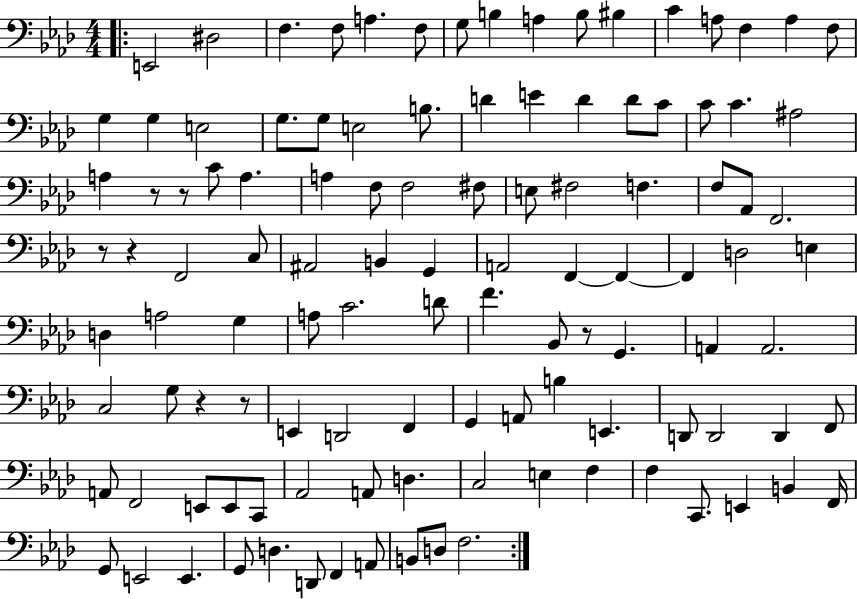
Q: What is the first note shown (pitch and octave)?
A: E2